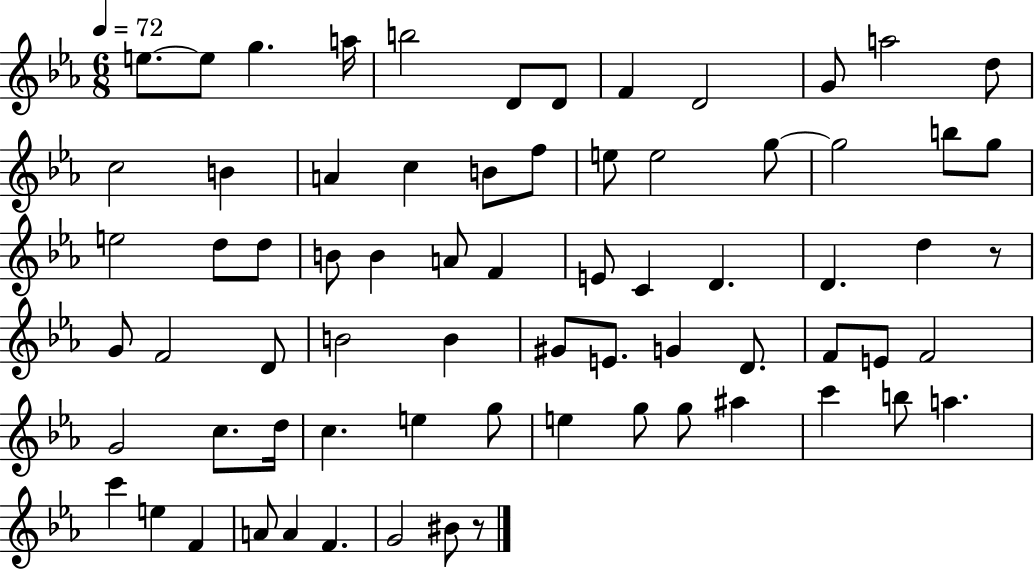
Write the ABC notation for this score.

X:1
T:
M:6/8
L:1/8
Q:1/4=72
K:Eb
=e3/2- =e g3 =a/2 | =b4 D D | F2 D4 | G =a4 d |
c4 =B2 | =A2 c2 =B f | =e =e4 g- | g4 =b g |
=e4 d d | =B =B2 =A F2 | =E C2 D3 | D3 d2 z |
G F4 D | =B4 =B2 | ^G =E3/2 =G2 D3/2 | F =E F4 |
G4 c3/2 d/2 | c3 =e2 g | =e2 g g ^a2 | c'2 =b =a3 |
c'2 =e2 F2 | =A =A2 F3 | G4 ^B z |]